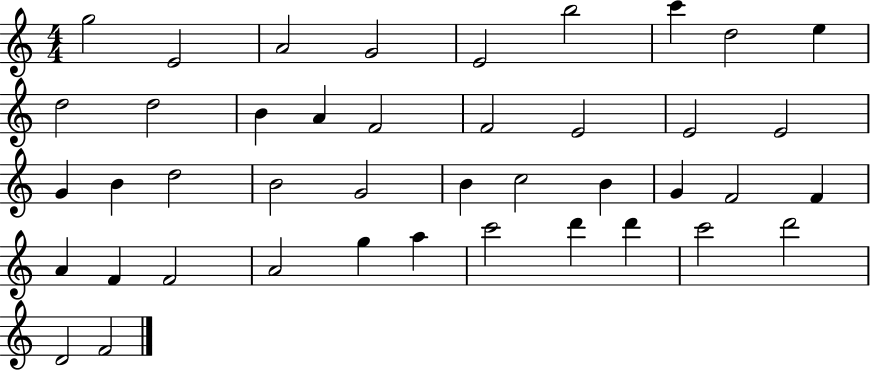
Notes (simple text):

G5/h E4/h A4/h G4/h E4/h B5/h C6/q D5/h E5/q D5/h D5/h B4/q A4/q F4/h F4/h E4/h E4/h E4/h G4/q B4/q D5/h B4/h G4/h B4/q C5/h B4/q G4/q F4/h F4/q A4/q F4/q F4/h A4/h G5/q A5/q C6/h D6/q D6/q C6/h D6/h D4/h F4/h